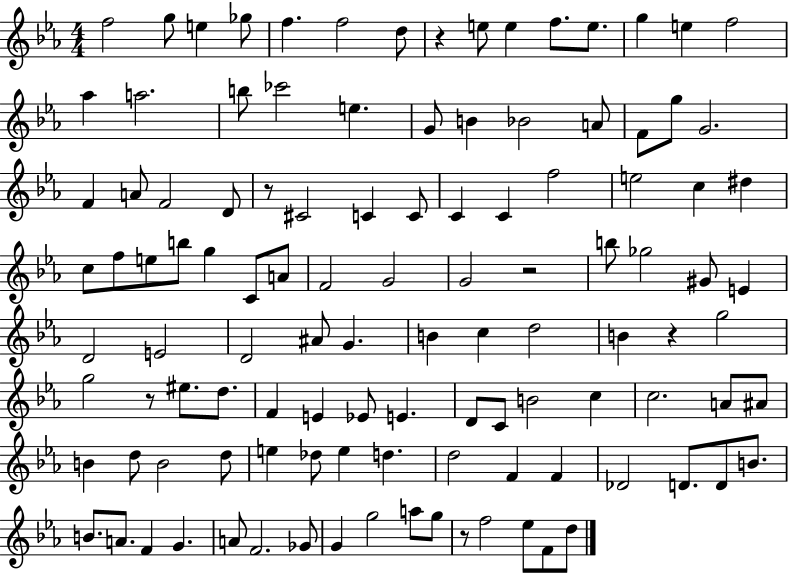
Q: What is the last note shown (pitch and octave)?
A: D5